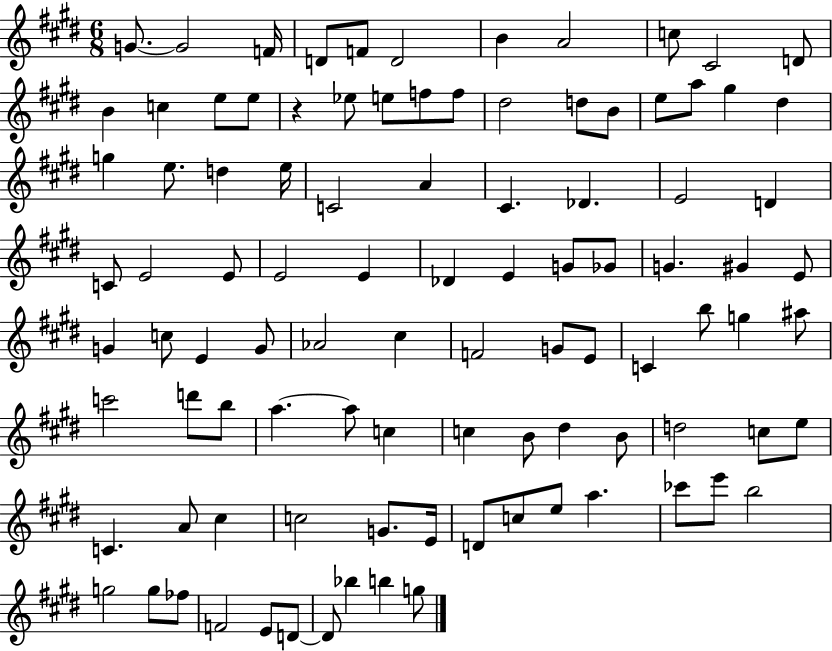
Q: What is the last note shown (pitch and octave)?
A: G5